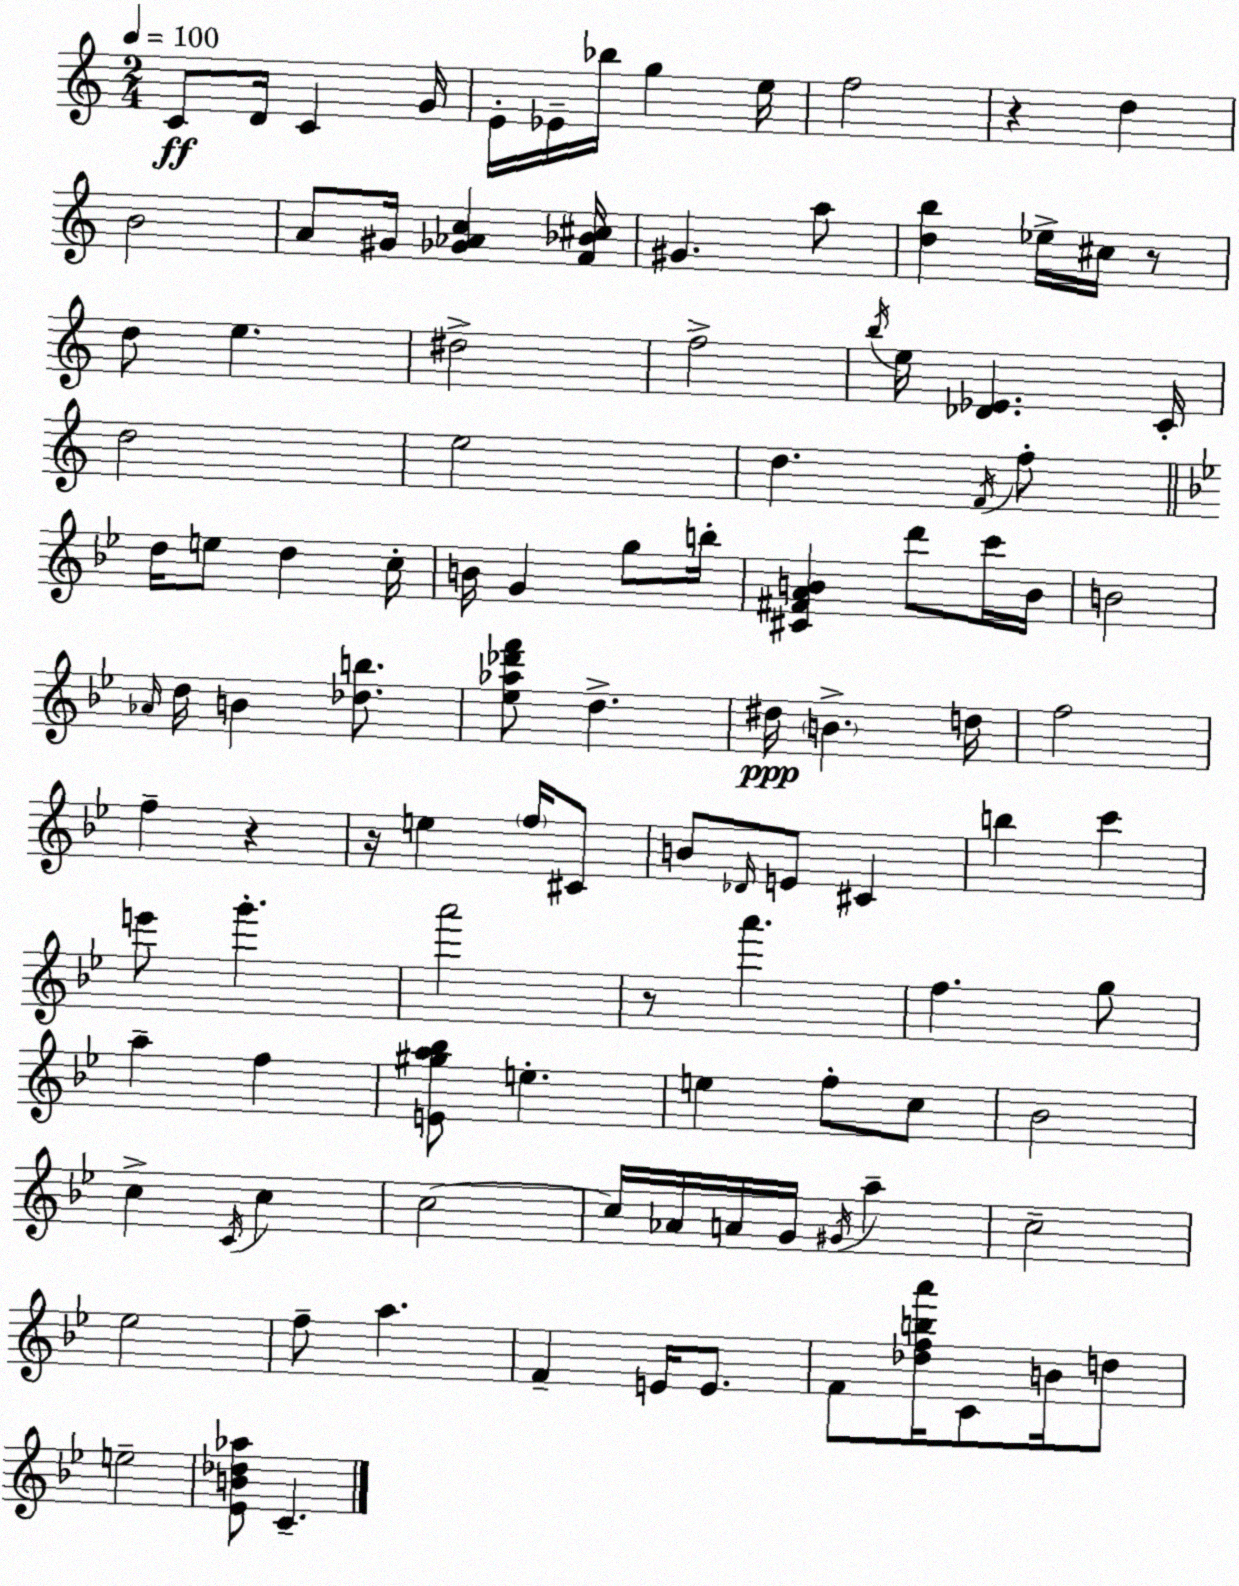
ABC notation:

X:1
T:
M:2/4
L:1/8
Q:1/4=100
K:C
!ff!C D/2 C2 G/2 | .E/2 !tenuto!_E/2 _b/2 g2 =e/2 | f4 | z2 d2 |
B4 | A ^G/2 [_G_Ac]2 [F_B^c]/2 | ^G3 a | [db]2 !accent!_e/2 ^c/2 z |
d e3 | !accent!^d4 | !accent!f4 | {/b/2} e/2 [_D_E]3 .C/2 |
d4 | e4 | d3 {/F/2} .f ||
K:Gm
d/2 =e d2 .c/2 | =B/2 G2 g .=b/2 | [^C^FA=B]2 d' =c'/2 =B/2 | =B4 |
{_A/2} d/2 =B2 [_d=b]3/2 | [e_a_d'f'] !accent!=d3 | !ppp!^d/2 !accent!=B3 =d/2 | f4 |
!tenuto!f2 z2 | z/2 =e2 f/2 ^C | =B {_D/2} =E ^C2 | =b2 c'2 |
=e' .g'3 | a'4 | z a'3 | f3 g |
!tenuto!a2 f2 | [=E^gab] .=e3 | =e2 .f c | B4 |
!accent!c2 {/C/2} c2 | c4- | c/2 _A/2 =A/2 G/2 {/^G/2} !tenuto!=a2 | !tenuto!c4 |
e4 | !tenuto!f a3 | !tenuto!F2 =E/2 =E3/2 | F [_df=ba']/2 C =B/2 =d |
!tenuto!=e4 | [E=B_d_a] !tenuto!C3 |]